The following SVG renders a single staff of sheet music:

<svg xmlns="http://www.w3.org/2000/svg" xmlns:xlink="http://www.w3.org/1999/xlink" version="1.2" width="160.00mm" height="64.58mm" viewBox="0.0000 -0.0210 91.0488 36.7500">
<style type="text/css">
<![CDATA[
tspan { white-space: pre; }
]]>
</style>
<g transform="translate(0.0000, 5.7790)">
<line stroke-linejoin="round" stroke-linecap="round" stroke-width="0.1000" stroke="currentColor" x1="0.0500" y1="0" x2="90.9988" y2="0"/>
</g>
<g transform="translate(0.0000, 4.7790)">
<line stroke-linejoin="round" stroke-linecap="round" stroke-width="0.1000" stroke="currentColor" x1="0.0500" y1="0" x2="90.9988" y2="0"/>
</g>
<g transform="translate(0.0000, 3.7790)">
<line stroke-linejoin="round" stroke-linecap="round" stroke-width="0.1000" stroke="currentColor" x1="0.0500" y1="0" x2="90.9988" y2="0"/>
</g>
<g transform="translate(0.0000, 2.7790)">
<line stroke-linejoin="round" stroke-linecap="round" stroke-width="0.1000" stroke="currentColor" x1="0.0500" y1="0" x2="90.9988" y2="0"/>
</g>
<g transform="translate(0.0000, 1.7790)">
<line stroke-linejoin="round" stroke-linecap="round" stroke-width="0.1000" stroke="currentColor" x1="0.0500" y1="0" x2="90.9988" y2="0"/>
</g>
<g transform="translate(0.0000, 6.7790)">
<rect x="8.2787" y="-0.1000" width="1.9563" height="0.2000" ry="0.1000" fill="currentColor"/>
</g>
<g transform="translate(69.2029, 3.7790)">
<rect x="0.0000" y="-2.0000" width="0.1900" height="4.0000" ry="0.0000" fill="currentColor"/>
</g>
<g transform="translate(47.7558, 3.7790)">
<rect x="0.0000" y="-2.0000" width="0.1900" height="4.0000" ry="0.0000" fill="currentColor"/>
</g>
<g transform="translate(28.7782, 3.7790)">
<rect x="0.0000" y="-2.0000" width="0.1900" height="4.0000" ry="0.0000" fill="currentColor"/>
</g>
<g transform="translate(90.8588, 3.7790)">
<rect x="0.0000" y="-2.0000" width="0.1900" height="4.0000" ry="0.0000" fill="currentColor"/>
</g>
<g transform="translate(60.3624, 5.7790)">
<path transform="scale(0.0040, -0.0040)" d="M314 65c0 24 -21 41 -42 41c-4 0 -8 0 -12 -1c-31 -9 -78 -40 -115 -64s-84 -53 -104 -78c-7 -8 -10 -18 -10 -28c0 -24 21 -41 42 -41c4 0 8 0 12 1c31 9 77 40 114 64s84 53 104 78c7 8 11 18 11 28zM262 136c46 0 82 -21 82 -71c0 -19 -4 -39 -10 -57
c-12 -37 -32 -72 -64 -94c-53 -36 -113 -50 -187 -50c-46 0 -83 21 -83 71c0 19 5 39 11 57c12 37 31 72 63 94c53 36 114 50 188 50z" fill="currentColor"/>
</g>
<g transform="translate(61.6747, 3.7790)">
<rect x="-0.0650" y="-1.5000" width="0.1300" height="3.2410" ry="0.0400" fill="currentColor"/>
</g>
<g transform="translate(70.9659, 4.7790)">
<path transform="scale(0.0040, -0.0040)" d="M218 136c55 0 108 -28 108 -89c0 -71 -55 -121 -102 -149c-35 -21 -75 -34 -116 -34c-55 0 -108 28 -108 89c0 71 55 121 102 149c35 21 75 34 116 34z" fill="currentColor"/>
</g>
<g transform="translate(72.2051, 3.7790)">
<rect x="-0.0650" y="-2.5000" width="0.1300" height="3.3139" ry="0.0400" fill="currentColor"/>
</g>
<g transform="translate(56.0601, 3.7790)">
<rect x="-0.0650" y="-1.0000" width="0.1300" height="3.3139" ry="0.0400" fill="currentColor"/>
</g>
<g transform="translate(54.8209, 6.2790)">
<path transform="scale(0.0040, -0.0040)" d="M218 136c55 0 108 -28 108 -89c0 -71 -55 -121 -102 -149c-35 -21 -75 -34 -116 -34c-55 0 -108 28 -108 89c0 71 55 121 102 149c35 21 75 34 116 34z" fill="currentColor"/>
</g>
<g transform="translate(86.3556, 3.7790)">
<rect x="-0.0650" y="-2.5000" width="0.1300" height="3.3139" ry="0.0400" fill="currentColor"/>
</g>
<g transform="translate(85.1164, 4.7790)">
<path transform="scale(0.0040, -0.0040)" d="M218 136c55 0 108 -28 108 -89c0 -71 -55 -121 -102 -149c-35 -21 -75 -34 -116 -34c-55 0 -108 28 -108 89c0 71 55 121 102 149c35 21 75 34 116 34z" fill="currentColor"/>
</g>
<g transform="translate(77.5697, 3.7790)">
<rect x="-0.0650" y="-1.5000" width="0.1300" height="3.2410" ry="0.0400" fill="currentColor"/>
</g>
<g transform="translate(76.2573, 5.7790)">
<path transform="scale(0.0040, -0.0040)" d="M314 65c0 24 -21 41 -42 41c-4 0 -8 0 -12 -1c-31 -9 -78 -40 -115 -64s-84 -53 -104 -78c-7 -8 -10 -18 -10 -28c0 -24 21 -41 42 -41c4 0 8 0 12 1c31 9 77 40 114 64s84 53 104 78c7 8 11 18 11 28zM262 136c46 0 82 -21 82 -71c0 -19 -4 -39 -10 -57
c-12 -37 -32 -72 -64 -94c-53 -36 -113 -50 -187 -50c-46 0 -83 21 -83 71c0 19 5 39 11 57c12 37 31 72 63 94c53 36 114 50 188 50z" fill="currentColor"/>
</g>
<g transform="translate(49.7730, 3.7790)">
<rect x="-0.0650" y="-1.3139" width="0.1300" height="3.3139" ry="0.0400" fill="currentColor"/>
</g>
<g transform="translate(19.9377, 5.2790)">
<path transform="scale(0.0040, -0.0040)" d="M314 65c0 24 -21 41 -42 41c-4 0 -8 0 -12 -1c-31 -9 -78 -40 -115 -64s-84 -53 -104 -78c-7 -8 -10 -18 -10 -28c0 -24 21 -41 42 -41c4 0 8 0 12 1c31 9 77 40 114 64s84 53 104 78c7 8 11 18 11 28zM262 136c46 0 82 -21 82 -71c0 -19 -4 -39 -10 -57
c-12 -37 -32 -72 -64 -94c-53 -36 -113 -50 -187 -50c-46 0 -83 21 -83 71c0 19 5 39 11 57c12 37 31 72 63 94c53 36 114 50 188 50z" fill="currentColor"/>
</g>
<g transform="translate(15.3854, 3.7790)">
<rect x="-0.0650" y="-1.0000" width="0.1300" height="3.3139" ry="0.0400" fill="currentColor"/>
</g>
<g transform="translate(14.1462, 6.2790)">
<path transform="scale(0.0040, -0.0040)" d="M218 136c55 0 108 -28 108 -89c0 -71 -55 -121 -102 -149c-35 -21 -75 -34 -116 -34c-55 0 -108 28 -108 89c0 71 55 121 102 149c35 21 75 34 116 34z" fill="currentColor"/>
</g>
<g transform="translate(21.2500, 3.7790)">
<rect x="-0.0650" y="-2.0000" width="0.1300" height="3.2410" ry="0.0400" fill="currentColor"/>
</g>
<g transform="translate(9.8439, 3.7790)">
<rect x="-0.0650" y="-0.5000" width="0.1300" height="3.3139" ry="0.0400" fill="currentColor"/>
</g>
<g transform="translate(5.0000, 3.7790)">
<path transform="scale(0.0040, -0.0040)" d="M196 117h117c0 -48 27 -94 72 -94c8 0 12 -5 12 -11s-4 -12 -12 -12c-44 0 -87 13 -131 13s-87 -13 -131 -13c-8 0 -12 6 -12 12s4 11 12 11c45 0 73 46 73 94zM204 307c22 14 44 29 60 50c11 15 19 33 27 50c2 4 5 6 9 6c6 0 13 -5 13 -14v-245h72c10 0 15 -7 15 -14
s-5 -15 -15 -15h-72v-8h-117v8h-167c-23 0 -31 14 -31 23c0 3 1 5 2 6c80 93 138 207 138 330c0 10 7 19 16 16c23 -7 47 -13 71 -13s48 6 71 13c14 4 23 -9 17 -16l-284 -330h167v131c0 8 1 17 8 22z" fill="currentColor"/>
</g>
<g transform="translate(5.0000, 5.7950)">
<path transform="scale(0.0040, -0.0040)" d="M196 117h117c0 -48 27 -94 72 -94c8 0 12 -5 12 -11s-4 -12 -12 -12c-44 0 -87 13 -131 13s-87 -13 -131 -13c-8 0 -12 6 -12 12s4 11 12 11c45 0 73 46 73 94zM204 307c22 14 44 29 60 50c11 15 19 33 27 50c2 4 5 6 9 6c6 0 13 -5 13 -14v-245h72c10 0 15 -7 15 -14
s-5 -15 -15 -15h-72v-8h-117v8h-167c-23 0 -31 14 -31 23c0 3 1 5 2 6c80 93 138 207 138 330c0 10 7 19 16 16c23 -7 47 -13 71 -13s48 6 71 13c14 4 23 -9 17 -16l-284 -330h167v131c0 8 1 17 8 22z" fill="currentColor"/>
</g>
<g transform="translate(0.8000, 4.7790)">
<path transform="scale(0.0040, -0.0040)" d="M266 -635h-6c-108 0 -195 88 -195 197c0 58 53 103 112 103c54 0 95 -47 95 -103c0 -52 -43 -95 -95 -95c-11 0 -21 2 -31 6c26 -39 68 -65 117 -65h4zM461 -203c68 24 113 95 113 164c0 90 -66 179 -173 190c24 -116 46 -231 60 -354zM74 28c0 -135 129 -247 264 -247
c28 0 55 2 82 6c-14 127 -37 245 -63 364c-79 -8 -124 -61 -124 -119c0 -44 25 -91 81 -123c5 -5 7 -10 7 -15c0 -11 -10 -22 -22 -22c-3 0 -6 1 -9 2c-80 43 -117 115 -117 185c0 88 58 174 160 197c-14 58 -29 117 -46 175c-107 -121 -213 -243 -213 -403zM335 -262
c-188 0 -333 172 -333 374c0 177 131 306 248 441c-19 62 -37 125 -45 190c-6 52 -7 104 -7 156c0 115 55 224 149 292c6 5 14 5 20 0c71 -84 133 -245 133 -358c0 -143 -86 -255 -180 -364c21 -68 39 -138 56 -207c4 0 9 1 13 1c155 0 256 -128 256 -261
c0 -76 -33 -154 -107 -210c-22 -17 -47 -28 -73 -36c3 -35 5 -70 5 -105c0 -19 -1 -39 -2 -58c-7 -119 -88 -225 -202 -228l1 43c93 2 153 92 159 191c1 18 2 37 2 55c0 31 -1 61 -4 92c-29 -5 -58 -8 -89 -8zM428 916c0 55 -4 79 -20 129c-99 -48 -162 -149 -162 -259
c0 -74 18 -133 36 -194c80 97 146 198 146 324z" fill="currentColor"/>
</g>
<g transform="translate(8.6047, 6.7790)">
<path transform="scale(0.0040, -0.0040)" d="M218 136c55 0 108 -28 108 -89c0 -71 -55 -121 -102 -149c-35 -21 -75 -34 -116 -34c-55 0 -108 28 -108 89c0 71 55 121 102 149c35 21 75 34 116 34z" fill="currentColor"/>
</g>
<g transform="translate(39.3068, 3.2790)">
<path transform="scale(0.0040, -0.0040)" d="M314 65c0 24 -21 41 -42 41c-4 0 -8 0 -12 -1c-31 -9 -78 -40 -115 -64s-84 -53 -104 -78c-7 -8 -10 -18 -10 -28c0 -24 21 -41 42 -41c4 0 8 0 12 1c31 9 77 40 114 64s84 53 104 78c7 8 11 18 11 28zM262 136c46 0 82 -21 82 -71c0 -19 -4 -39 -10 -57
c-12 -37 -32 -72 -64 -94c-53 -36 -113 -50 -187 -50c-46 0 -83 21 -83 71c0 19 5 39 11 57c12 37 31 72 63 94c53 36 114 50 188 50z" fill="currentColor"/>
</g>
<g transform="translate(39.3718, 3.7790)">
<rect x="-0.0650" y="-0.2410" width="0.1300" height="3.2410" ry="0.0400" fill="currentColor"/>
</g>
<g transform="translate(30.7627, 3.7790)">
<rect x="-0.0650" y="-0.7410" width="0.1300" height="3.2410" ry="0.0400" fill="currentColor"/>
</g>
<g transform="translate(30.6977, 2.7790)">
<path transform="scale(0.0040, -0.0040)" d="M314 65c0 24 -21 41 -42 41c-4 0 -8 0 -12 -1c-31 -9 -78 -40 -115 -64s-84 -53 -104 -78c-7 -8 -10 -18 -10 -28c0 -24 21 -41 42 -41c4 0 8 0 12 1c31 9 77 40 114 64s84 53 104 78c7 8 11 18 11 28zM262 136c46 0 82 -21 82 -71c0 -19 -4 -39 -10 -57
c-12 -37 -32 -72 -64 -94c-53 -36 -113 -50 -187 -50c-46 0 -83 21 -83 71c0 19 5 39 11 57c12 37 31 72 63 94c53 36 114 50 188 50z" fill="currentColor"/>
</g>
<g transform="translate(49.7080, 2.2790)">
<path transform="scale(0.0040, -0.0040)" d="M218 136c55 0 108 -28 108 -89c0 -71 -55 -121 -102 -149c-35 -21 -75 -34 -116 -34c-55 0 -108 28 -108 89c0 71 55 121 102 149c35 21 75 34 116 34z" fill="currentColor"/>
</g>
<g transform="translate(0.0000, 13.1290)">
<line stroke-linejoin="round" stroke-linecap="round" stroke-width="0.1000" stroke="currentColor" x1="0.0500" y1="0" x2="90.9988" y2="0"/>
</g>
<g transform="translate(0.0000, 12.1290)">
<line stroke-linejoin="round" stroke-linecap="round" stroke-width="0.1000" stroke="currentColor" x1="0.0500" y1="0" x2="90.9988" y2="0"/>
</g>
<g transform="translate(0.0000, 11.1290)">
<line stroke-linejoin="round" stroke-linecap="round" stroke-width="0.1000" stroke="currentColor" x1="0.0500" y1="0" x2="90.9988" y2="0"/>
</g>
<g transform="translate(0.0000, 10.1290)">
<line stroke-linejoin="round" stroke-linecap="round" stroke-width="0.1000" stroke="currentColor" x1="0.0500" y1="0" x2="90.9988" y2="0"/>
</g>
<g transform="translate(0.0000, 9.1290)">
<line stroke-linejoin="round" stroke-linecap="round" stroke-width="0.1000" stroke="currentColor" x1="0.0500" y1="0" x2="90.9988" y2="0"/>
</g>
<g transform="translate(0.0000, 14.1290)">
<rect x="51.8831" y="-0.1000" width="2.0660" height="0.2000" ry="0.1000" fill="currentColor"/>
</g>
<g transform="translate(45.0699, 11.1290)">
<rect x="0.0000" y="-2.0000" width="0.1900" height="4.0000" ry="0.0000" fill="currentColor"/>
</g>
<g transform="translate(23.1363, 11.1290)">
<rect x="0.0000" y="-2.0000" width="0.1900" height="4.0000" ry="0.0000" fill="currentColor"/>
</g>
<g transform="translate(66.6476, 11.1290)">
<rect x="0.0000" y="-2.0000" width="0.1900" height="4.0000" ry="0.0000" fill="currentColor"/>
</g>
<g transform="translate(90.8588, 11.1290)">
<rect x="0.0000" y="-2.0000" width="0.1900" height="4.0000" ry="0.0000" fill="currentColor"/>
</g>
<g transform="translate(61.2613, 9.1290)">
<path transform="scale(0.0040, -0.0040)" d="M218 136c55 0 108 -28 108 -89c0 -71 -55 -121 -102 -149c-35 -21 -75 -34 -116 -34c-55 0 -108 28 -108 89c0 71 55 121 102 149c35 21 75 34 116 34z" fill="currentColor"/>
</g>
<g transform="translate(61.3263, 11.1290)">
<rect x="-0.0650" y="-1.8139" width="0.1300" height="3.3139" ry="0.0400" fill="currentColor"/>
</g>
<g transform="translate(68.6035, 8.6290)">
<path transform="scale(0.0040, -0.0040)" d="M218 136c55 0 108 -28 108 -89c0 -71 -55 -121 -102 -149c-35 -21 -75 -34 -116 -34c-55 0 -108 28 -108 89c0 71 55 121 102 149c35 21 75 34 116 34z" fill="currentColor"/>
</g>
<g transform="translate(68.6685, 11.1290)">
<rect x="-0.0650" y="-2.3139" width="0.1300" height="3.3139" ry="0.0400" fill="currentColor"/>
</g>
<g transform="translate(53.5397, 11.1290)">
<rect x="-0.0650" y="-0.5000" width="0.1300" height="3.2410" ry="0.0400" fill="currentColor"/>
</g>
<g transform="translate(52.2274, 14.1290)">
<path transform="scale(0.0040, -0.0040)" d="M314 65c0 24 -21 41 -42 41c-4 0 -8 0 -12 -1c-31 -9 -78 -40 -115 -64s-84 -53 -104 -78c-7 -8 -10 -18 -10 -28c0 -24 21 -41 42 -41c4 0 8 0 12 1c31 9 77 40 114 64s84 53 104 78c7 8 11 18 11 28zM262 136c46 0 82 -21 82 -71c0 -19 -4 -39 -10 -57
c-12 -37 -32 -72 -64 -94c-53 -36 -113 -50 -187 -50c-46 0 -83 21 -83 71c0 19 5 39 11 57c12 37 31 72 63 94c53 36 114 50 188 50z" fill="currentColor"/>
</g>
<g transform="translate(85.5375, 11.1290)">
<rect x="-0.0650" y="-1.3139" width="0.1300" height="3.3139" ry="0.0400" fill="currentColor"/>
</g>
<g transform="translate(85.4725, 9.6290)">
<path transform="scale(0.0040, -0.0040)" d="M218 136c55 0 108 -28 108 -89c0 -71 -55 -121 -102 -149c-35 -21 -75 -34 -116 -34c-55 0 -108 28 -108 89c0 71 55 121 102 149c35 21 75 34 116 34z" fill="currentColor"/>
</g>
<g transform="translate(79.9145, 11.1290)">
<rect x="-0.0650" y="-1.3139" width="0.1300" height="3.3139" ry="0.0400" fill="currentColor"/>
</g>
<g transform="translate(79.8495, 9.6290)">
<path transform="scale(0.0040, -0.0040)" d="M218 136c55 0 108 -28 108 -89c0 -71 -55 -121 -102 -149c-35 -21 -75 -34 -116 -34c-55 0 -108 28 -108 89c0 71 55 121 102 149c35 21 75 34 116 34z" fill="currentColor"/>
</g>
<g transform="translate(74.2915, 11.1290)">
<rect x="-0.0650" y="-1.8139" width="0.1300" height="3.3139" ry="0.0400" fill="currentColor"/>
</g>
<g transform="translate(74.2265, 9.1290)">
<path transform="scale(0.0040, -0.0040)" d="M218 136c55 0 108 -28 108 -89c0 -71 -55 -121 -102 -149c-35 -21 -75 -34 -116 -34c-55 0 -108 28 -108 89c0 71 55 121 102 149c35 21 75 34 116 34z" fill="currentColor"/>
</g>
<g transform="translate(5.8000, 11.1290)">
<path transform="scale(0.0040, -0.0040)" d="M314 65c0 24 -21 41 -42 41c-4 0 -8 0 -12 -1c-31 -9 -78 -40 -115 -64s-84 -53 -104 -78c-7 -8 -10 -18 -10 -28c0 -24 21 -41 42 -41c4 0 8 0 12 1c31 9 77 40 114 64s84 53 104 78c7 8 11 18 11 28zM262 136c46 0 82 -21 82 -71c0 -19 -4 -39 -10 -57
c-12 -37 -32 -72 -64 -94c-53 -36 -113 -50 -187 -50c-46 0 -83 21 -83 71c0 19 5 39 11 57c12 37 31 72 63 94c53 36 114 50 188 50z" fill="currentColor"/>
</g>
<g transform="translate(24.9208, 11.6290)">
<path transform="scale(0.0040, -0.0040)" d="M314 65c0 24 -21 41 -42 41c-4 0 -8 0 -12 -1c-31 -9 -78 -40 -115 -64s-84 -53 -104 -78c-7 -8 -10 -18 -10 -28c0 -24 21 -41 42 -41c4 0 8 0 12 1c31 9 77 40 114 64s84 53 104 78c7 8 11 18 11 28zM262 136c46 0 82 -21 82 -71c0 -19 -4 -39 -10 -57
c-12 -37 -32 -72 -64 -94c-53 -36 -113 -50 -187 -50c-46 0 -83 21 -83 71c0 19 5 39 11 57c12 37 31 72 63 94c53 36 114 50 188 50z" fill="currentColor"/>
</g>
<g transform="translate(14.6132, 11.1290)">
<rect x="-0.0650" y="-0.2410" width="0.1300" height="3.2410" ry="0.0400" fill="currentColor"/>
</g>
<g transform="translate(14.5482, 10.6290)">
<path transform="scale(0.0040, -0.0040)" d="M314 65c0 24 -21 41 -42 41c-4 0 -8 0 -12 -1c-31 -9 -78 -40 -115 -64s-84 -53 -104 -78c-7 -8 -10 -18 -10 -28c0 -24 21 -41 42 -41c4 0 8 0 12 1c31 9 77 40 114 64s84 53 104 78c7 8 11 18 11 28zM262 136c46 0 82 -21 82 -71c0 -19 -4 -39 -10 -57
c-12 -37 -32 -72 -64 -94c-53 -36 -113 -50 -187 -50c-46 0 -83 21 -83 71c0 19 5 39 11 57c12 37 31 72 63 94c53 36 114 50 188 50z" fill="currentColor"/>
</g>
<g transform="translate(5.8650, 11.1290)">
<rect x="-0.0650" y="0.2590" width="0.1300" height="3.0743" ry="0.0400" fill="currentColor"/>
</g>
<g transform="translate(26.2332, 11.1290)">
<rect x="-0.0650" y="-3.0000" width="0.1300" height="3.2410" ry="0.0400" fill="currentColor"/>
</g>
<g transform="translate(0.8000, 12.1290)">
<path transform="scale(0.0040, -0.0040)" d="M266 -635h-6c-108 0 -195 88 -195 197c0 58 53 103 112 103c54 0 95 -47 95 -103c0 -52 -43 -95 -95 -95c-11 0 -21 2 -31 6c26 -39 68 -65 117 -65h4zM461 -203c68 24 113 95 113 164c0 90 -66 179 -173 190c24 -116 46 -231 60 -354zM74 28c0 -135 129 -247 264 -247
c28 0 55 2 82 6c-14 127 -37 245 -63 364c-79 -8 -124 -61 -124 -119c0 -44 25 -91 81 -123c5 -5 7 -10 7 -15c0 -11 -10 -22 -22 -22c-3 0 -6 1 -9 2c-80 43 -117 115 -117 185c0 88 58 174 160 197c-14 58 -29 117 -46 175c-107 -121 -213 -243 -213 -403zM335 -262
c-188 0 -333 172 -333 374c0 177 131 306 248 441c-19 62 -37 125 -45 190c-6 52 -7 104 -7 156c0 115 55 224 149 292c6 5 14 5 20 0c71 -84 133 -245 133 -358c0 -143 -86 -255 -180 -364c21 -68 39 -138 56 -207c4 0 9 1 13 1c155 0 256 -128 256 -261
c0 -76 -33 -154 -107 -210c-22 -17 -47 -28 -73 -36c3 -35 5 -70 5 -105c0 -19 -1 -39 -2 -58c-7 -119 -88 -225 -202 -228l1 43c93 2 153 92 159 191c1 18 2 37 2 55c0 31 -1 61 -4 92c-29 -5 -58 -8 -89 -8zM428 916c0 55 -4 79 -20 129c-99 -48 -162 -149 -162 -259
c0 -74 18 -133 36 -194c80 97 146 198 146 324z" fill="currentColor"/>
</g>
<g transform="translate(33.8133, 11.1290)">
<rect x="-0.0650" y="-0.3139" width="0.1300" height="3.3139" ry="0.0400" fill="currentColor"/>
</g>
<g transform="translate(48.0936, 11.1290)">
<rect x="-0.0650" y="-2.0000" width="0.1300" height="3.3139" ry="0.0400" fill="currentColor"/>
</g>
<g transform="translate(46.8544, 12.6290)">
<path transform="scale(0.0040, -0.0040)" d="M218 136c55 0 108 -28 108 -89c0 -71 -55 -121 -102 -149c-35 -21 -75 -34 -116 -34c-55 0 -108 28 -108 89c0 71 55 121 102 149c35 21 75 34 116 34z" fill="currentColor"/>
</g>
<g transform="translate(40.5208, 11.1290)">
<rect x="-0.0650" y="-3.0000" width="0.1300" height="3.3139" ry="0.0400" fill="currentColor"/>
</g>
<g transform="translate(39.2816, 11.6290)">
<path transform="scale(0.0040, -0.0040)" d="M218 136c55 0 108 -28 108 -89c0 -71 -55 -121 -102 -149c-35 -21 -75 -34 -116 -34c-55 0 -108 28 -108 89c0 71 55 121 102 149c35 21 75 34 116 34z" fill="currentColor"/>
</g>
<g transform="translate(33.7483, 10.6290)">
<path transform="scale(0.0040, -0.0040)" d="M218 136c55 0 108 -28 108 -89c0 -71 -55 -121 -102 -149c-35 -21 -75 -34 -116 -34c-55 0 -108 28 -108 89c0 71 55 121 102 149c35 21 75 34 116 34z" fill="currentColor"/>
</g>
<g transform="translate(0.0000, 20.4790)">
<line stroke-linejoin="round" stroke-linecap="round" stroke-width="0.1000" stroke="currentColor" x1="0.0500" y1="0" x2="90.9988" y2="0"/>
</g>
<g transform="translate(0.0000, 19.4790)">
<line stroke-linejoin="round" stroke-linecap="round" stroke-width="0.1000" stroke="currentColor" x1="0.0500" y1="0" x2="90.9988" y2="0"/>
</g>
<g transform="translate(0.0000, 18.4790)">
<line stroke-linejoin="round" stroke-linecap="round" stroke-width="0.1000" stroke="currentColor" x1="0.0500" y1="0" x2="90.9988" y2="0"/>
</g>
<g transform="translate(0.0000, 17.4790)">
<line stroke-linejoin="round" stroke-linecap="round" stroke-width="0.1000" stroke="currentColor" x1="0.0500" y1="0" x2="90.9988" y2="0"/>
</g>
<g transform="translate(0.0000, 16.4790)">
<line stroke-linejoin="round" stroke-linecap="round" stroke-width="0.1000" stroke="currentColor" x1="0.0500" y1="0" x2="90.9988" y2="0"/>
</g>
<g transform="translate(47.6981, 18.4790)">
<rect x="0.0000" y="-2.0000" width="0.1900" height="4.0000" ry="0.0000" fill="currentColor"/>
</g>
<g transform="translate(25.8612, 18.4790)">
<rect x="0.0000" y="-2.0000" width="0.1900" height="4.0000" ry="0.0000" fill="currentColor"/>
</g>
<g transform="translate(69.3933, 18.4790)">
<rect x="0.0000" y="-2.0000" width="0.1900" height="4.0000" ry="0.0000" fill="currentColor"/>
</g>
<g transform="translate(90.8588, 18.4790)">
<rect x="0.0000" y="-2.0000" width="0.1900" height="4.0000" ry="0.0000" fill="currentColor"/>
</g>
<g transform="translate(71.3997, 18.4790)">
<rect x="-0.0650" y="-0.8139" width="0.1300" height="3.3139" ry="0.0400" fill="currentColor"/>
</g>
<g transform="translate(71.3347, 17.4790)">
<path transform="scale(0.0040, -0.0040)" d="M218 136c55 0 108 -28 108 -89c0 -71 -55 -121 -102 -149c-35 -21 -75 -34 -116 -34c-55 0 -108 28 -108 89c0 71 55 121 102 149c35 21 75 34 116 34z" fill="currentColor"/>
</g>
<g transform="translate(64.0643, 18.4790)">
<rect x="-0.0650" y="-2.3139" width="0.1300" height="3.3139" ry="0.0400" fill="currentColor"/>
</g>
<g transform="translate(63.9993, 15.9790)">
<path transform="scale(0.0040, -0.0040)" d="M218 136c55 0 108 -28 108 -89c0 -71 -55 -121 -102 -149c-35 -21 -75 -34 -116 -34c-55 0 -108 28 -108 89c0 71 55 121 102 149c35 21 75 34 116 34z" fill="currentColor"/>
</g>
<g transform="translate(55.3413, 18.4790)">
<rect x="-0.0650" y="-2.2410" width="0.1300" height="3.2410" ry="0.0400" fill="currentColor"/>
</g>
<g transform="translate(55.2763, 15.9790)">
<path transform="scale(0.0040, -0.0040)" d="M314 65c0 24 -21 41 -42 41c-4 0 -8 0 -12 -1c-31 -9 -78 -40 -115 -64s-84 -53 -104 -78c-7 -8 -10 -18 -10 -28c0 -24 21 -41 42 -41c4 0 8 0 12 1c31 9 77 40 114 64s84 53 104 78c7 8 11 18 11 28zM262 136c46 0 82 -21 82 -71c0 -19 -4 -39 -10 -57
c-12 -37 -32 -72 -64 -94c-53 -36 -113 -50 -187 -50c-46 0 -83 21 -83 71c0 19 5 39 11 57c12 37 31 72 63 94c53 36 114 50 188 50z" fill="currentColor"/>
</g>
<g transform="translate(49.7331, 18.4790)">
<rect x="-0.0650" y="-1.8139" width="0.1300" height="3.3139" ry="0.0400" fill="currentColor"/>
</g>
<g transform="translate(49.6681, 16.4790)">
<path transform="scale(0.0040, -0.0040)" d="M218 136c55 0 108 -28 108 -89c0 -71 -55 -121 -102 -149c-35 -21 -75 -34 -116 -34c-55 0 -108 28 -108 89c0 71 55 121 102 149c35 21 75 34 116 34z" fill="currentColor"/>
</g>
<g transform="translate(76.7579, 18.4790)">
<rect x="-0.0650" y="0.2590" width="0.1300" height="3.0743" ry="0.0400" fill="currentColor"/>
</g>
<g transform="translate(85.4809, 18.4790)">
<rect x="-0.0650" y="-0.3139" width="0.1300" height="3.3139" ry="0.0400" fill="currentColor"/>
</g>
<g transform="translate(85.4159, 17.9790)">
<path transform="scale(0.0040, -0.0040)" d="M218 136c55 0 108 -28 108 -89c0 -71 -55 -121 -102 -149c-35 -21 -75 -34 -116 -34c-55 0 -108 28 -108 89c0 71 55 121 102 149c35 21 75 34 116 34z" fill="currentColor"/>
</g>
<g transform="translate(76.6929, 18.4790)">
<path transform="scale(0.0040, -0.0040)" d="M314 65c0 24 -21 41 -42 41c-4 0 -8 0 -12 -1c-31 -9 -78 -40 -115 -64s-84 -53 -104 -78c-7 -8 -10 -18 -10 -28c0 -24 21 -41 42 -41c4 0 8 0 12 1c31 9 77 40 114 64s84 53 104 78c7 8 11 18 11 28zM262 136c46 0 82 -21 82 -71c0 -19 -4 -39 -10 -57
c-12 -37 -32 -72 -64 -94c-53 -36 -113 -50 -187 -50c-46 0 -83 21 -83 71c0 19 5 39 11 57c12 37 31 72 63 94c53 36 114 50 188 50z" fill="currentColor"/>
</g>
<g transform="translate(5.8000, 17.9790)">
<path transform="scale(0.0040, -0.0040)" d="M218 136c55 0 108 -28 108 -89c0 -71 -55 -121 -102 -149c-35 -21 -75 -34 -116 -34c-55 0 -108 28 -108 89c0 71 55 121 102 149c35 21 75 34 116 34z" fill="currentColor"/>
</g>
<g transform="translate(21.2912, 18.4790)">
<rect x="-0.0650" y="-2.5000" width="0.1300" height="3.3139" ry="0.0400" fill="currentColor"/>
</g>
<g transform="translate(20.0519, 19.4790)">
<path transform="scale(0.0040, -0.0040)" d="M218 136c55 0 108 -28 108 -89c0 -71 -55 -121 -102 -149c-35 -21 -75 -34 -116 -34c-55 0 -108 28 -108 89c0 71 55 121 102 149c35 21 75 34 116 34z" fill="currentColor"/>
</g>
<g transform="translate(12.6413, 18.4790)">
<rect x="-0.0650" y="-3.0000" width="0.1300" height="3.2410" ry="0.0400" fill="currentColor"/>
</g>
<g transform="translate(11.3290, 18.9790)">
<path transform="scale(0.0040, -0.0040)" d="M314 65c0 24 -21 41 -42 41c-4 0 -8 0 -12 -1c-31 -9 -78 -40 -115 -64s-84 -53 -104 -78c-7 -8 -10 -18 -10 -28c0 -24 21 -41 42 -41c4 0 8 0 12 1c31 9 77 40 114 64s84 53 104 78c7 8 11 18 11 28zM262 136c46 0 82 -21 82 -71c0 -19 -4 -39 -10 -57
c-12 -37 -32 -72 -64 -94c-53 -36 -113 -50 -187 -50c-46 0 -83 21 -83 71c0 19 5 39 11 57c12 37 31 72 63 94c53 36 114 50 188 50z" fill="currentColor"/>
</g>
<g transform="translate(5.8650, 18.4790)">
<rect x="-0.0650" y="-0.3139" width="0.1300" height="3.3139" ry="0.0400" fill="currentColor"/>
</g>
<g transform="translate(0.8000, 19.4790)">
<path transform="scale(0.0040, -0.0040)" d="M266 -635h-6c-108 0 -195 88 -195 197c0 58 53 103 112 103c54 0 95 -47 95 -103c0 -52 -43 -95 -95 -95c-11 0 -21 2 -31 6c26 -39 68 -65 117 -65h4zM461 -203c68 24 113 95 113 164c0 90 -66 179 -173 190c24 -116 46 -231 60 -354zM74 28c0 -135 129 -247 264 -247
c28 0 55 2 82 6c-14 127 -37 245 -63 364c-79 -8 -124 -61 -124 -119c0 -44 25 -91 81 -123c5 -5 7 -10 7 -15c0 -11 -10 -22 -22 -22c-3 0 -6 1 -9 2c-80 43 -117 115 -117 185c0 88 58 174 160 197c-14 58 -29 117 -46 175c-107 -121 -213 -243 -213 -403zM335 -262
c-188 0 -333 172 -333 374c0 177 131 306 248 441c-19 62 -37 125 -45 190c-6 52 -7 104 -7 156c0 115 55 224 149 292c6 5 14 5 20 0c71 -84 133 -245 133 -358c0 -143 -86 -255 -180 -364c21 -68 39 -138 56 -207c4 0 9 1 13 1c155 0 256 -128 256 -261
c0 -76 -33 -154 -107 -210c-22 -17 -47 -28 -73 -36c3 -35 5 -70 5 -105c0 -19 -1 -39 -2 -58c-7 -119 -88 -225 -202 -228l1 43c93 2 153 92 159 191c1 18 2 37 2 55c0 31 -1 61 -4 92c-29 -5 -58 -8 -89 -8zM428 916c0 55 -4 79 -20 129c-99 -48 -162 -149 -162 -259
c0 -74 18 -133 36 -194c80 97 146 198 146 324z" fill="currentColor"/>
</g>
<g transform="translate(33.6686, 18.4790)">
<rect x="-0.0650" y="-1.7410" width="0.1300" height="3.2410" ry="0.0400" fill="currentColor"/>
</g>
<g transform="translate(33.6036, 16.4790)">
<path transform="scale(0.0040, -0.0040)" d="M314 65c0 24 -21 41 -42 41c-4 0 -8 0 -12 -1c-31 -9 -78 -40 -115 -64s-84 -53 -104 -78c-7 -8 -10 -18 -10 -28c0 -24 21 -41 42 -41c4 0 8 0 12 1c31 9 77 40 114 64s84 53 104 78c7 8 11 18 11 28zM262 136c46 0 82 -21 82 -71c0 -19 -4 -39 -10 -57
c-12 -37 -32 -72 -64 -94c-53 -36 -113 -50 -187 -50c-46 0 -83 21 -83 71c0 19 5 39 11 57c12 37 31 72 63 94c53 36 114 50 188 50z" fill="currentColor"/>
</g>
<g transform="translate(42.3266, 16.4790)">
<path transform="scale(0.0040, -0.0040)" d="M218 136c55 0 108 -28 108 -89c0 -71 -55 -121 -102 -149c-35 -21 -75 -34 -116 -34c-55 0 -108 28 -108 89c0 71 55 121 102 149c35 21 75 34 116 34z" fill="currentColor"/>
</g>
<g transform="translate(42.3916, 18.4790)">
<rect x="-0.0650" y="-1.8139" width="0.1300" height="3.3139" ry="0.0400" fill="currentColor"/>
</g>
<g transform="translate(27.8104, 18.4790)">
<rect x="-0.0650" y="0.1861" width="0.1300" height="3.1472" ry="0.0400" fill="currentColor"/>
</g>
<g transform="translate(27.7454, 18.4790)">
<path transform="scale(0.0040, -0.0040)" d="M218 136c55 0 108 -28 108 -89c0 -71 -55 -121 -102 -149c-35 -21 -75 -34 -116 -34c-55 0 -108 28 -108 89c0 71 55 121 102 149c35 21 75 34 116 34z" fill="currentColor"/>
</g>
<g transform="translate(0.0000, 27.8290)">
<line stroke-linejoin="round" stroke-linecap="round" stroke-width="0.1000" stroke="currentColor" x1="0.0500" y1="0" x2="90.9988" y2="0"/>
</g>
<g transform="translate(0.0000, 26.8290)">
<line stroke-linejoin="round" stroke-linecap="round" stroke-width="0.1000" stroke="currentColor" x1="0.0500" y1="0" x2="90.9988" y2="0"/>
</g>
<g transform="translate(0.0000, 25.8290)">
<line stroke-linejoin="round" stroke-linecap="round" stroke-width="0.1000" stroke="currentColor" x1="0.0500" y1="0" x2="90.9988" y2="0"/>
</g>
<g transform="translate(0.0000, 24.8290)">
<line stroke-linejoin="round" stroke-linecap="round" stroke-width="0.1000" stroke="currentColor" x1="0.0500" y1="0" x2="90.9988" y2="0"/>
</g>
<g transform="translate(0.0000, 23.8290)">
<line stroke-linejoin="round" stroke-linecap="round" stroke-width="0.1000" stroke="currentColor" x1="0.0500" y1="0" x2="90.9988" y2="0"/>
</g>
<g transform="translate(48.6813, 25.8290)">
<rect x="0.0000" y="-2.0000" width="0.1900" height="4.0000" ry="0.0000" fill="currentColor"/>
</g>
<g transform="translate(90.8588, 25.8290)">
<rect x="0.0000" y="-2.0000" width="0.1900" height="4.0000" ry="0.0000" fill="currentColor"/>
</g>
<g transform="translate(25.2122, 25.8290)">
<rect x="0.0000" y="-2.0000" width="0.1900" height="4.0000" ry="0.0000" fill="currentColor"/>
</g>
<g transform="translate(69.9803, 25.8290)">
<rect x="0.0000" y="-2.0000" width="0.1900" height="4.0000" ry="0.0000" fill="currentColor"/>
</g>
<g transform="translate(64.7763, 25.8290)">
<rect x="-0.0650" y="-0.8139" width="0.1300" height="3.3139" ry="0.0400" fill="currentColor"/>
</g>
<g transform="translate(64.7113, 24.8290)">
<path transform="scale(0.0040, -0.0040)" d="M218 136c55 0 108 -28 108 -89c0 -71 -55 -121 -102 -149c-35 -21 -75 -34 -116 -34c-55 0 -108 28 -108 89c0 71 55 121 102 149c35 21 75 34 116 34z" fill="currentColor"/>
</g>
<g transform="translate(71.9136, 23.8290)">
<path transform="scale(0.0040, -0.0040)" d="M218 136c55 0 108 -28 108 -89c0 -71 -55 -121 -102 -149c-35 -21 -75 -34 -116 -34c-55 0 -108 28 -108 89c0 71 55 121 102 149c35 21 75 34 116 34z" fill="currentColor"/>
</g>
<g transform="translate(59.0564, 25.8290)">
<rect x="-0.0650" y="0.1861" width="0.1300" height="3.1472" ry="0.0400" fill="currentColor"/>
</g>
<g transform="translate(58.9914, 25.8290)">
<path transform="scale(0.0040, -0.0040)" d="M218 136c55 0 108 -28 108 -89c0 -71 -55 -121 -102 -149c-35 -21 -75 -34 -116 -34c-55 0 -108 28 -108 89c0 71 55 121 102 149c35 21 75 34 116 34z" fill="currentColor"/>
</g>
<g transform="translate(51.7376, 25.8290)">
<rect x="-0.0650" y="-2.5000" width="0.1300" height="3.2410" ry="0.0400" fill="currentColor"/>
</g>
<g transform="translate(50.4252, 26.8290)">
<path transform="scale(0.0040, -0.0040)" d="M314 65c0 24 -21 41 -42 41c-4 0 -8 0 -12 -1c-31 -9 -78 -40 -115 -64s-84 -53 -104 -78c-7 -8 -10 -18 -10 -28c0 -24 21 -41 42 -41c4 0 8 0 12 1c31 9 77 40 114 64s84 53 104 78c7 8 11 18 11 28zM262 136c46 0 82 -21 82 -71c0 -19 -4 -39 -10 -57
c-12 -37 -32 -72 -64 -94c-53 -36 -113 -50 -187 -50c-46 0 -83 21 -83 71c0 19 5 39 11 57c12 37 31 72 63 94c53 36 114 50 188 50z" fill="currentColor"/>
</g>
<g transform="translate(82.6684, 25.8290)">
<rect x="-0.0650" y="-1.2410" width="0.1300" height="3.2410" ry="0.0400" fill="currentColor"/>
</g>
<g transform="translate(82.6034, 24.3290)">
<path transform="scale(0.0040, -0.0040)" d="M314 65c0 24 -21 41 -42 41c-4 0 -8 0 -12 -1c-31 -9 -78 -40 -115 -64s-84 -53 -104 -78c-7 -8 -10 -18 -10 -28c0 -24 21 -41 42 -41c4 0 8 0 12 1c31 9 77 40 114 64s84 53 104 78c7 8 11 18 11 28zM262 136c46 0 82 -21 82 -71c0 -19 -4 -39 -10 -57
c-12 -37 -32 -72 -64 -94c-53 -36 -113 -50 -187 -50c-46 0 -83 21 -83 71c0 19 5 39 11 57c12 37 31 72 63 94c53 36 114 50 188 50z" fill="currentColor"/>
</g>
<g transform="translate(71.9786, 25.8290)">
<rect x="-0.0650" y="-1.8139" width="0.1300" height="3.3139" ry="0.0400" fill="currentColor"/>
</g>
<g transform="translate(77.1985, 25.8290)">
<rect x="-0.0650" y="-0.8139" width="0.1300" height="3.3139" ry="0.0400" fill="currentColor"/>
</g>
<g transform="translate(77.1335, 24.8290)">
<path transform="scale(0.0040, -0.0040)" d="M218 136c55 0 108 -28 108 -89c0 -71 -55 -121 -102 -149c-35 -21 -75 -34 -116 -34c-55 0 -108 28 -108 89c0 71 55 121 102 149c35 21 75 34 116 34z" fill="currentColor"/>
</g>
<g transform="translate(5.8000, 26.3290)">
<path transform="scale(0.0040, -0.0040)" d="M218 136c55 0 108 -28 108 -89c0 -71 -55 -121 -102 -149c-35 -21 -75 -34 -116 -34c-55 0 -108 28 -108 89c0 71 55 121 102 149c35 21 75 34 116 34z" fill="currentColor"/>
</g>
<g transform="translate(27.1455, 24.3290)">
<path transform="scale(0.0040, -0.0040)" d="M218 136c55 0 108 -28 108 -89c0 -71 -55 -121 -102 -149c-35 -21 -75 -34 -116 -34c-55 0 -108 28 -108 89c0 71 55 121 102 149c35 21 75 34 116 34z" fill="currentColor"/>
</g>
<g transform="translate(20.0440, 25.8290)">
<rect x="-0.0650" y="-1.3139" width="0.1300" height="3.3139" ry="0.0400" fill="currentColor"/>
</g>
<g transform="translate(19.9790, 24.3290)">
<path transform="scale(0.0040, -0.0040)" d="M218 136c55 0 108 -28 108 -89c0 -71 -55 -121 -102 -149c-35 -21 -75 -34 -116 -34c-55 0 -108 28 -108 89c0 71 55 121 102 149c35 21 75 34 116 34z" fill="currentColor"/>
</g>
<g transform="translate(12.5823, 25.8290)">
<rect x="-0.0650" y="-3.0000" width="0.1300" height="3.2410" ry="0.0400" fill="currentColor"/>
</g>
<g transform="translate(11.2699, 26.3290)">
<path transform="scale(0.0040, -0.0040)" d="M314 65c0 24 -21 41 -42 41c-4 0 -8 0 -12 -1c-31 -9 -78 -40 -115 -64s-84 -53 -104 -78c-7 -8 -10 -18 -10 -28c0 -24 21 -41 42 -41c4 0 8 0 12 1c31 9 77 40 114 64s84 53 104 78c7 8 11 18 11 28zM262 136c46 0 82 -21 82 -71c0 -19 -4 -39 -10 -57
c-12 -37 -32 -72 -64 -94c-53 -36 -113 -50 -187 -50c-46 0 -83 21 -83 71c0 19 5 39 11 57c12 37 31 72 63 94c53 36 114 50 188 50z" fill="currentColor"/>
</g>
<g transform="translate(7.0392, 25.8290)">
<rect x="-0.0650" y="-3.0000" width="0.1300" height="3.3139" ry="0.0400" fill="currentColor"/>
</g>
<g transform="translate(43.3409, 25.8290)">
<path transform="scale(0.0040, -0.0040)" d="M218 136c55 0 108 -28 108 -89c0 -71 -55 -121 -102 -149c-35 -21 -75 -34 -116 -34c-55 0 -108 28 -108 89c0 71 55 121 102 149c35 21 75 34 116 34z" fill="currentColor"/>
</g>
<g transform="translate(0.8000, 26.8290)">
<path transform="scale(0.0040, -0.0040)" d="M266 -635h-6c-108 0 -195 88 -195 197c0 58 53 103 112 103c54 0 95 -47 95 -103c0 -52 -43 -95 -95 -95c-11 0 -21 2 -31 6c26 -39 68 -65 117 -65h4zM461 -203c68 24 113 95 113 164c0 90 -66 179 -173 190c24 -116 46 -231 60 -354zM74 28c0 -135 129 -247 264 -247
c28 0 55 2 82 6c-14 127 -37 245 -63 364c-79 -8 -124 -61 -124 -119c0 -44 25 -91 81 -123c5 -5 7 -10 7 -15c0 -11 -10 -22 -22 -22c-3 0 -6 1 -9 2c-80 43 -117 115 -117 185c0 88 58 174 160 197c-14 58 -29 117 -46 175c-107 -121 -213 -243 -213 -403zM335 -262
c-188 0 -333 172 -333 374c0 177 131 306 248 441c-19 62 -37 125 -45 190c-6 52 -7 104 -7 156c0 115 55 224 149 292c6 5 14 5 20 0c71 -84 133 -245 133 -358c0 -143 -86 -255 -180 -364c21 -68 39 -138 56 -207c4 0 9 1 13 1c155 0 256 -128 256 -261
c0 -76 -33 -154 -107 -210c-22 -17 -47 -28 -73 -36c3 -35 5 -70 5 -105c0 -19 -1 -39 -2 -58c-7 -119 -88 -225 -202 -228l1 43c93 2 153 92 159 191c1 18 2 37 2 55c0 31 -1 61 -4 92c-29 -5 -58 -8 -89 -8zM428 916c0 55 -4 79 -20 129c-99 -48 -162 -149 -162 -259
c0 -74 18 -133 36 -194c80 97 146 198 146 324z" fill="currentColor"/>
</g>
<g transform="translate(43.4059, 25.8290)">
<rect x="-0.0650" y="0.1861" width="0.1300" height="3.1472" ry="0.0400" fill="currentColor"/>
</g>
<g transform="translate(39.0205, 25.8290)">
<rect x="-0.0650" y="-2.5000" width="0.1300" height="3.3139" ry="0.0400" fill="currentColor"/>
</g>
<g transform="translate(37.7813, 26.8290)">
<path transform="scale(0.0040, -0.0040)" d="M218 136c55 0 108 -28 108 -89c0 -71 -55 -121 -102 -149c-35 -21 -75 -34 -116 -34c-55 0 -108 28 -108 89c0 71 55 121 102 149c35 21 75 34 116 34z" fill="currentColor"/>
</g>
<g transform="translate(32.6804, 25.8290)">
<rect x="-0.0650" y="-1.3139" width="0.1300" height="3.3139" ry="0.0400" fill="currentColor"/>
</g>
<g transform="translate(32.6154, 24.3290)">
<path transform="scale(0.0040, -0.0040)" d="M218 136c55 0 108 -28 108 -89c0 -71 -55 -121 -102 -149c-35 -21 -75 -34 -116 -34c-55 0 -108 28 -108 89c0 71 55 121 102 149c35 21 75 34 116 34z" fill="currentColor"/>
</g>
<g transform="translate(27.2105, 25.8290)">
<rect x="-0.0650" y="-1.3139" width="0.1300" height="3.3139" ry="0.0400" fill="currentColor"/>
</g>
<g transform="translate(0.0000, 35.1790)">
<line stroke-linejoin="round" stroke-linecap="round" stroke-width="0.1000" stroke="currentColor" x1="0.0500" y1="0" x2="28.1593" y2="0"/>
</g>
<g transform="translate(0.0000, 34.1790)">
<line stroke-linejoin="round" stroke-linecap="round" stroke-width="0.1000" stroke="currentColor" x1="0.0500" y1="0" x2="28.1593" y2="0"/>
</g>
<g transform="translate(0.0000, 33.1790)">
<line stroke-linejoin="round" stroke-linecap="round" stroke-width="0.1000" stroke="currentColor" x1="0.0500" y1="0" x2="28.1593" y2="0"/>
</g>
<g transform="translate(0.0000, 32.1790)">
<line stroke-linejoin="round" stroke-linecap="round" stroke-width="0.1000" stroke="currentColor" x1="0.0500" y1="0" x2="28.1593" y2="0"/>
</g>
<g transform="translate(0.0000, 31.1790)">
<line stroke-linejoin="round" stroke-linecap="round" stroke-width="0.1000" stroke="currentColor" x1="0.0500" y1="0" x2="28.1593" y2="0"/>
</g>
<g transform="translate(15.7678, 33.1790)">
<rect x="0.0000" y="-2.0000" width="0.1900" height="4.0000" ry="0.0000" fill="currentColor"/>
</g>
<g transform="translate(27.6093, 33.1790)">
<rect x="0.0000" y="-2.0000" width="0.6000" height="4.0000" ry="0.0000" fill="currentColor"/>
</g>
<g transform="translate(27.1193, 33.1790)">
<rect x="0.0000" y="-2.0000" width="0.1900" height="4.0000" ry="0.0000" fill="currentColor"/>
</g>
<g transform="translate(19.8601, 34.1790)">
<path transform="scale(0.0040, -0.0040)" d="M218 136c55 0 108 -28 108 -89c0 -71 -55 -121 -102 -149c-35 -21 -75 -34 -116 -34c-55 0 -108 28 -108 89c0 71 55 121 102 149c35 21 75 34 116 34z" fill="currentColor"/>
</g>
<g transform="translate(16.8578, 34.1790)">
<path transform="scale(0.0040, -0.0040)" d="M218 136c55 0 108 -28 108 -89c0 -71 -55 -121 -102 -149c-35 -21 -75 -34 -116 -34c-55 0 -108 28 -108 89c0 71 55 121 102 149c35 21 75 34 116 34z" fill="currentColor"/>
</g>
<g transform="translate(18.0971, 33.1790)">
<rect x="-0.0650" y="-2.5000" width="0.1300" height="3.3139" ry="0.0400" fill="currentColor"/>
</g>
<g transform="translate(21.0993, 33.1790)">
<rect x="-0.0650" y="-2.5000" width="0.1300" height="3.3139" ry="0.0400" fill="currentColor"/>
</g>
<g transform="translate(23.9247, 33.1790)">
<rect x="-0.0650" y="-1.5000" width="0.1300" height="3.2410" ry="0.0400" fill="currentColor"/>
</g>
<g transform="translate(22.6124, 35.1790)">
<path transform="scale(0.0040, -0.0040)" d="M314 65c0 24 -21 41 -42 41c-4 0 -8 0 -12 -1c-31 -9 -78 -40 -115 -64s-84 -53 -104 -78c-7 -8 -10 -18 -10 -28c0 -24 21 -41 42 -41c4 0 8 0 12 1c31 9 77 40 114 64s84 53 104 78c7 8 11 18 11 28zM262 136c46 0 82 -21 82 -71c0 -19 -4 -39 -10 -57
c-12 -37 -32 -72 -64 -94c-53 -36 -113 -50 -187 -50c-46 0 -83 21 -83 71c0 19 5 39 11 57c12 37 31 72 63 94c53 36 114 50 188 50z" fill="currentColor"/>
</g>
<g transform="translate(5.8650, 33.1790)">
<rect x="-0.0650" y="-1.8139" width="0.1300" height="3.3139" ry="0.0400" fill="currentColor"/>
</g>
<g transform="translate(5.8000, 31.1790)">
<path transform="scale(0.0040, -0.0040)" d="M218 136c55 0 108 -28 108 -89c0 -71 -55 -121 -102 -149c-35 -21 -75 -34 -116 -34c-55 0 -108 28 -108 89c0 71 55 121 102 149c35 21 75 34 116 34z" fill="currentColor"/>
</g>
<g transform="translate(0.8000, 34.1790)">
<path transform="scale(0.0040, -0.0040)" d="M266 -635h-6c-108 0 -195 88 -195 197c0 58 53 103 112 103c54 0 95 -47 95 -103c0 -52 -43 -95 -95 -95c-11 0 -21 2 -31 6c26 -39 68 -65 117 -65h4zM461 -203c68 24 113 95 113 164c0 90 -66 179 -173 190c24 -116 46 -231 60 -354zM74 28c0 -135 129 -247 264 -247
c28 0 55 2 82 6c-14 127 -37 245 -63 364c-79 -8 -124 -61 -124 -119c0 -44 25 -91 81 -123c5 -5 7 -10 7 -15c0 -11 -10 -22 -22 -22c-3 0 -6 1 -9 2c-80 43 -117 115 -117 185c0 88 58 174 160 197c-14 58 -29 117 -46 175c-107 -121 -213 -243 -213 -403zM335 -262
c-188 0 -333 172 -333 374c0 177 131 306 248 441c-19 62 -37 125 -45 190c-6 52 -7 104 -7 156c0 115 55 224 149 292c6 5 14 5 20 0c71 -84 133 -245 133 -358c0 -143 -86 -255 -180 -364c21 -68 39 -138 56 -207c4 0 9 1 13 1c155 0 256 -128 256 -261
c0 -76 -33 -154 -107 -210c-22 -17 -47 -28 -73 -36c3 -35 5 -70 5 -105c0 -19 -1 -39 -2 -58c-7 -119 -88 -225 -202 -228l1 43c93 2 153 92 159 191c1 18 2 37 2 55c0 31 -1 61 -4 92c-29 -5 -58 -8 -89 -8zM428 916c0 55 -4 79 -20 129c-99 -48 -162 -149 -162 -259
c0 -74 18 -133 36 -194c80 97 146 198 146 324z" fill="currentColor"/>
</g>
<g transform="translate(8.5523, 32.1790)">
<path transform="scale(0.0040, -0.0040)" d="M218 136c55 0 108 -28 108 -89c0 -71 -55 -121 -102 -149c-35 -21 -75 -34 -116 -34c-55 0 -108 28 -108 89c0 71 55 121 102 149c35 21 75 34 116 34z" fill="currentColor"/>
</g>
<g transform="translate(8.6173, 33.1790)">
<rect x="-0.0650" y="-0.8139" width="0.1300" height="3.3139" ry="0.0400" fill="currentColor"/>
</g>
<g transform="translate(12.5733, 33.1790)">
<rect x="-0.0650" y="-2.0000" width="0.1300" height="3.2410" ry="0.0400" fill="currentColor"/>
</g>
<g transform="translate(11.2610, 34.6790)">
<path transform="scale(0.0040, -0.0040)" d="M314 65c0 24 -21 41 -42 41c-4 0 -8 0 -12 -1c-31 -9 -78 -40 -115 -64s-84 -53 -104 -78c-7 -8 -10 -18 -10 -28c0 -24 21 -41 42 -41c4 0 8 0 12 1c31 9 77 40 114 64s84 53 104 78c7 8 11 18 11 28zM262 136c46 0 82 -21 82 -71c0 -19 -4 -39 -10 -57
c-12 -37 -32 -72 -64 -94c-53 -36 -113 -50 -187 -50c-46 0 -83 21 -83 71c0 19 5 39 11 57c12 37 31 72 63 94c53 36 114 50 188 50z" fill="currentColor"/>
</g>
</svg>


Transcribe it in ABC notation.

X:1
T:
M:4/4
L:1/8
K:C
C2 D2 F4 | d4 c4 | e2 D2 E4 | G2 E4 G2 |
B4 c4 | A4 c2 A2 | F2 C4 f2 | g2 f2 e2 e2 |
c2 A4 G2 | B2 f4 f2 | f2 g4 g2 | d2 B4 c2 |
A2 A4 e2 | e2 e2 G2 B2 | G4 B2 d2 | f2 d2 e4 |
f2 d2 F4 | G2 G2 E4 |]